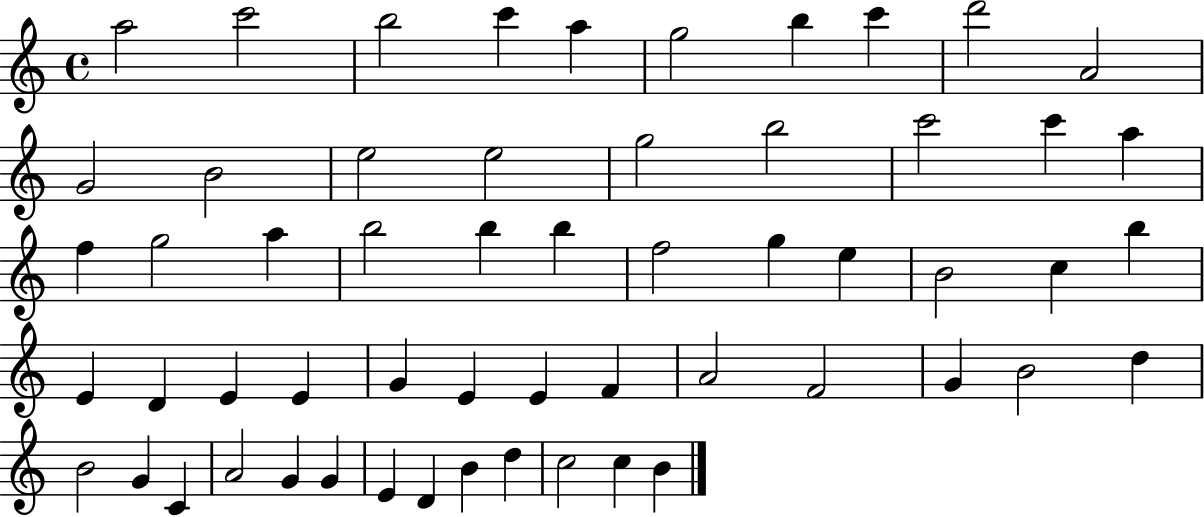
A5/h C6/h B5/h C6/q A5/q G5/h B5/q C6/q D6/h A4/h G4/h B4/h E5/h E5/h G5/h B5/h C6/h C6/q A5/q F5/q G5/h A5/q B5/h B5/q B5/q F5/h G5/q E5/q B4/h C5/q B5/q E4/q D4/q E4/q E4/q G4/q E4/q E4/q F4/q A4/h F4/h G4/q B4/h D5/q B4/h G4/q C4/q A4/h G4/q G4/q E4/q D4/q B4/q D5/q C5/h C5/q B4/q